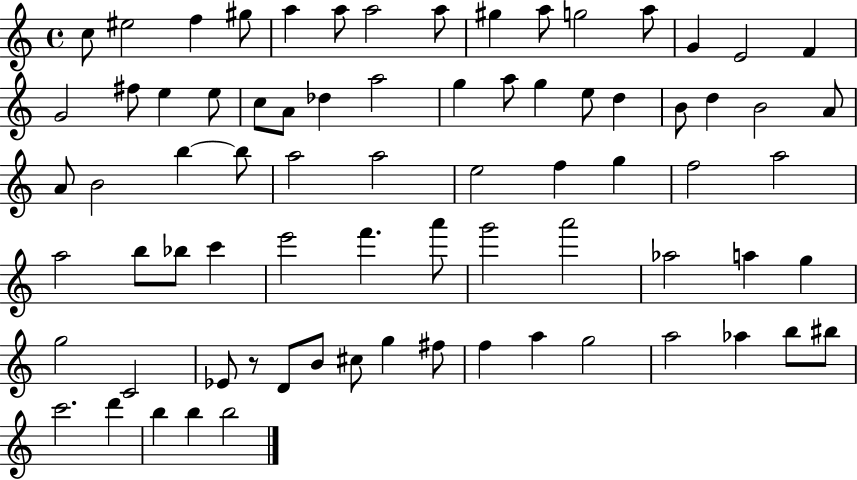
C5/e E#5/h F5/q G#5/e A5/q A5/e A5/h A5/e G#5/q A5/e G5/h A5/e G4/q E4/h F4/q G4/h F#5/e E5/q E5/e C5/e A4/e Db5/q A5/h G5/q A5/e G5/q E5/e D5/q B4/e D5/q B4/h A4/e A4/e B4/h B5/q B5/e A5/h A5/h E5/h F5/q G5/q F5/h A5/h A5/h B5/e Bb5/e C6/q E6/h F6/q. A6/e G6/h A6/h Ab5/h A5/q G5/q G5/h C4/h Eb4/e R/e D4/e B4/e C#5/e G5/q F#5/e F5/q A5/q G5/h A5/h Ab5/q B5/e B#5/e C6/h. D6/q B5/q B5/q B5/h